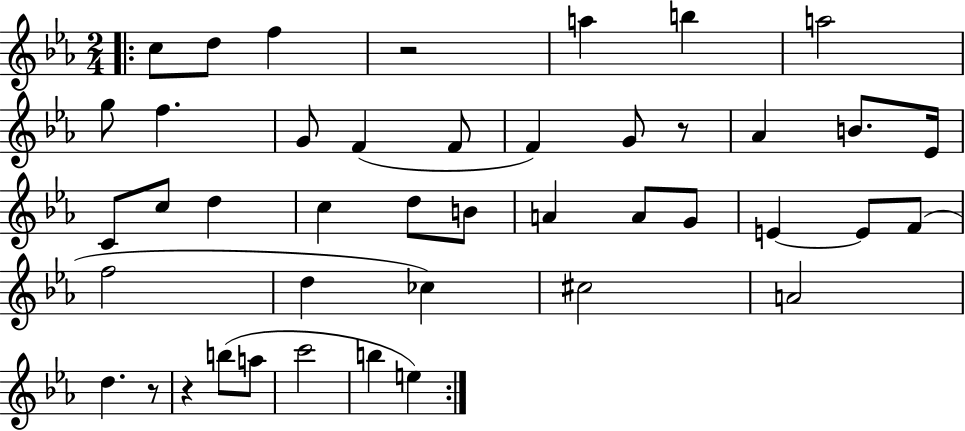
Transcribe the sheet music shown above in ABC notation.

X:1
T:
M:2/4
L:1/8
K:Eb
|: c d f2 | z4 | =a2 =b2 | =a4 |
g f3 | G (F2 F | F2) G z | A2 =B3/2 E/2 |
C c d2 | c2 d =B | =A2 =A G | =E2- =E (F |
f4 | d2 _c2) | ^c4 | =A4 |
d3 z | z2 (=b =a | c'4 | =b2 =e2) :|